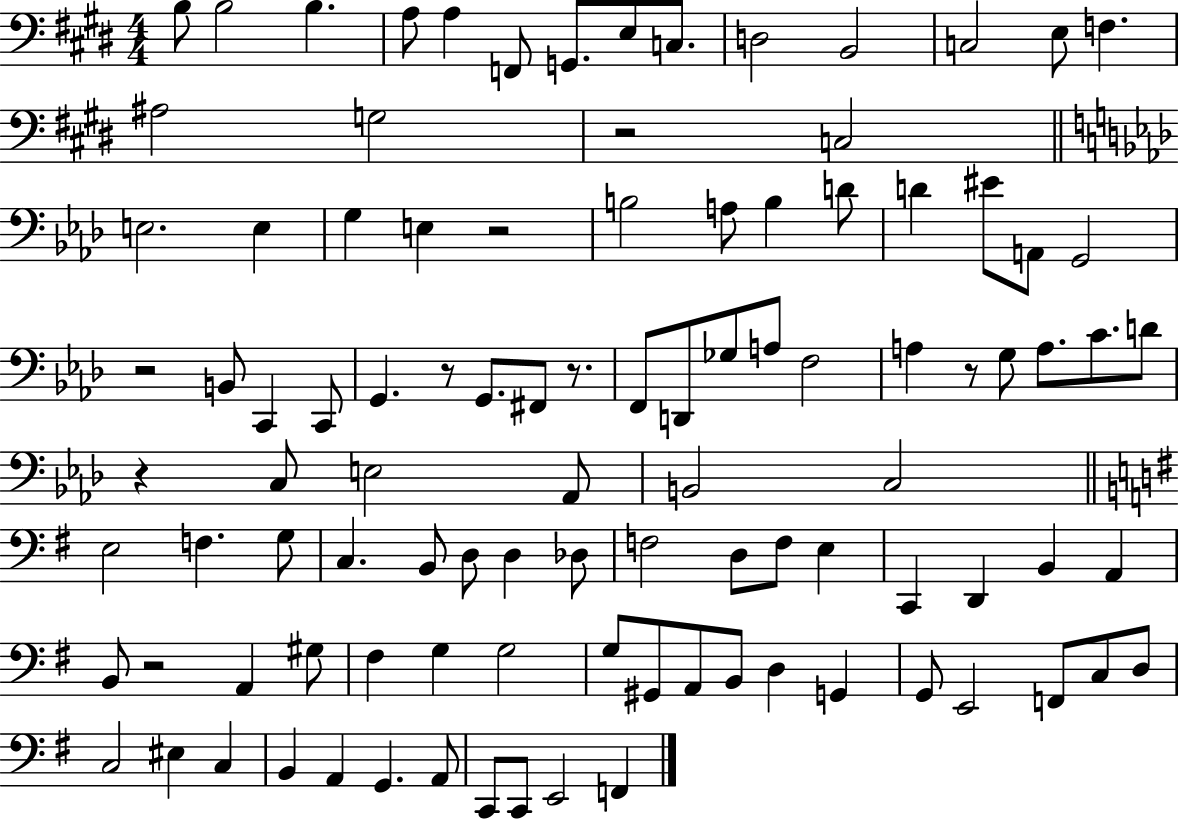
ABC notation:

X:1
T:
M:4/4
L:1/8
K:E clef=bass
B, B,4 B,3 | A, A,2 =F,, =G,,3/2 E, =C,3/2 | =D,4 B,,4 | =C,4 E, =F,3 |
^A,4 =G,4 | z4 =C,4 ||
K:Fm clef=bass
=E,6 =E,2 | G,2 =E,2 z4 | =B,4 =A, =B,2 =D | =D2 ^E =A,, G,,4 |
z4 =B,, C,,2 C,, | G,,3 z G,,3/2 ^F,, z3/2 | F,, =D,, _G, =A, F,4 | =A,2 z G, =A,3/2 C3/2 =D |
z2 C, =E,4 A,, | =B,,4 C,4 ||
K:G clef=bass
E,4 =F,3 G, | C,3 B,, D, D,2 _D, | =F,4 D, =F, E,2 | C,,2 D,,2 B,,2 A,,2 |
B,, z4 A,,2 ^G, | F,2 G,2 G,4 | G, ^G,, A,, B,, D,2 =G,,2 | G,, E,,4 =F,, C, D, |
C,4 ^E,2 C,2 | B,,2 A,,2 G,,3 A,, | C,, C,, E,,4 =F,,2 |]